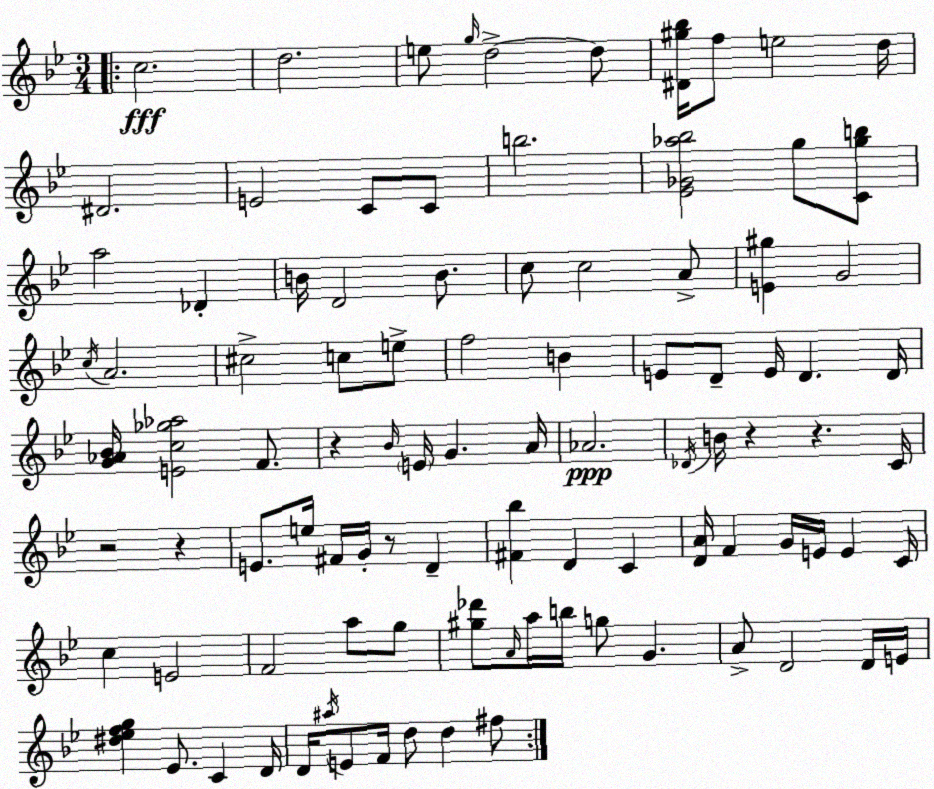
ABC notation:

X:1
T:
M:3/4
L:1/8
K:Bb
|: !fff!c6 | d6 | =e {g/2} !accent!d4- d | [^D^gb]/2 f =e4 =d/2 |
^D6 | =E4 C C | =b6 | [E_G_ab]4 =g [C=g=b] |
a4 ._D2 | =B/2 D4 =B3/2 | c c4 !accent!A | [=E^g]2 =G4 |
{/c/2} A6 | !accent!^c4 =c !accent!=e | f4 =B2 | =E !tenuto!D =E/2 D3 D/2 |
[G_AB]/2 [=Ec_g_a]4 F3/2 | z2 {B/2} =E/2 G3 A/2 | !ppp!_A6 | {/_D/2} =B/2 z2 z3 C/2 |
z4 z2 | =E3/2 =e/2 ^F/2 .G/2 z !tenuto!D2 | [^Fb]2 D2 C2 | [DA]/2 F2 G/2 =E/2 =E2 C/2 |
c2 =E4 | F4 a g | [^g_d'] {A/2} a/2 =b/2 =g =G3 | !accent!A D4 D/2 =E/2 |
[^defg]2 E3/2 C2 =D/2 | D/2 {/^a/2} =E F/2 d d2 ^f :|